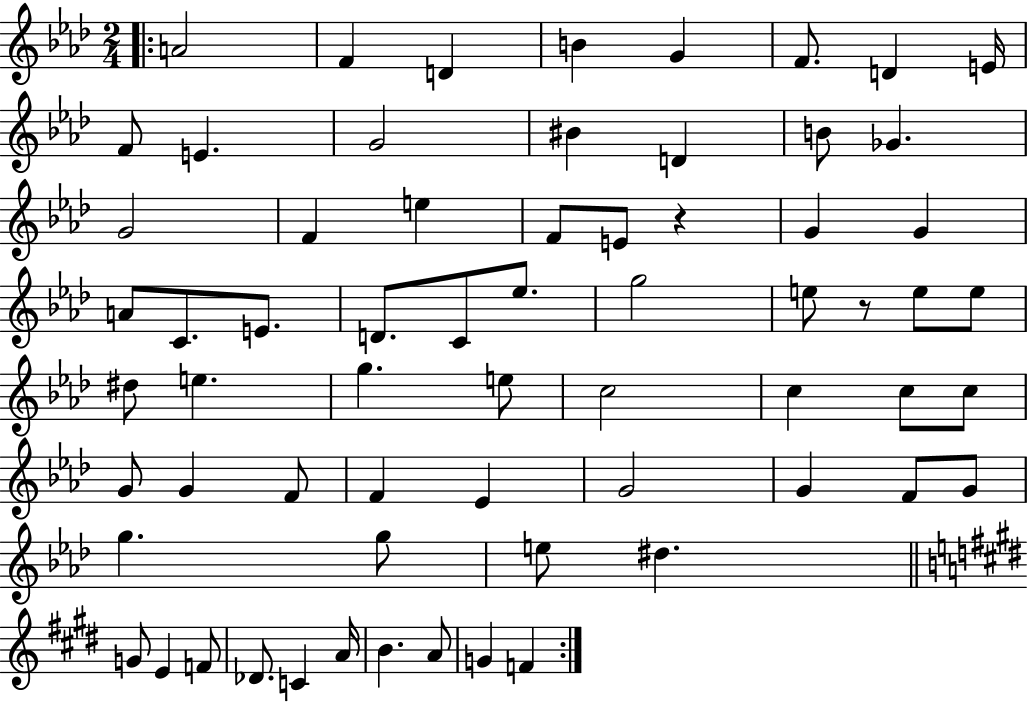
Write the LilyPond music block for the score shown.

{
  \clef treble
  \numericTimeSignature
  \time 2/4
  \key aes \major
  \repeat volta 2 { \bar ".|:" a'2 | f'4 d'4 | b'4 g'4 | f'8. d'4 e'16 | \break f'8 e'4. | g'2 | bis'4 d'4 | b'8 ges'4. | \break g'2 | f'4 e''4 | f'8 e'8 r4 | g'4 g'4 | \break a'8 c'8. e'8. | d'8. c'8 ees''8. | g''2 | e''8 r8 e''8 e''8 | \break dis''8 e''4. | g''4. e''8 | c''2 | c''4 c''8 c''8 | \break g'8 g'4 f'8 | f'4 ees'4 | g'2 | g'4 f'8 g'8 | \break g''4. g''8 | e''8 dis''4. | \bar "||" \break \key e \major g'8 e'4 f'8 | des'8. c'4 a'16 | b'4. a'8 | g'4 f'4 | \break }
}